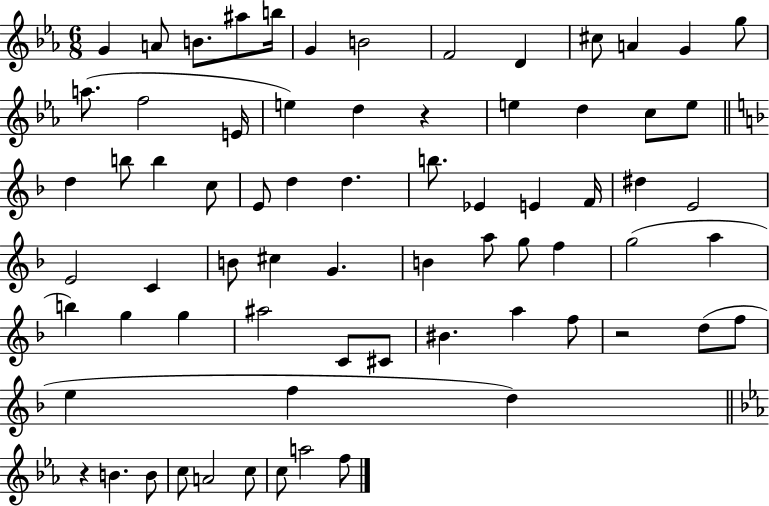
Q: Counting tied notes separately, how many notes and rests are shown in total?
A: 71